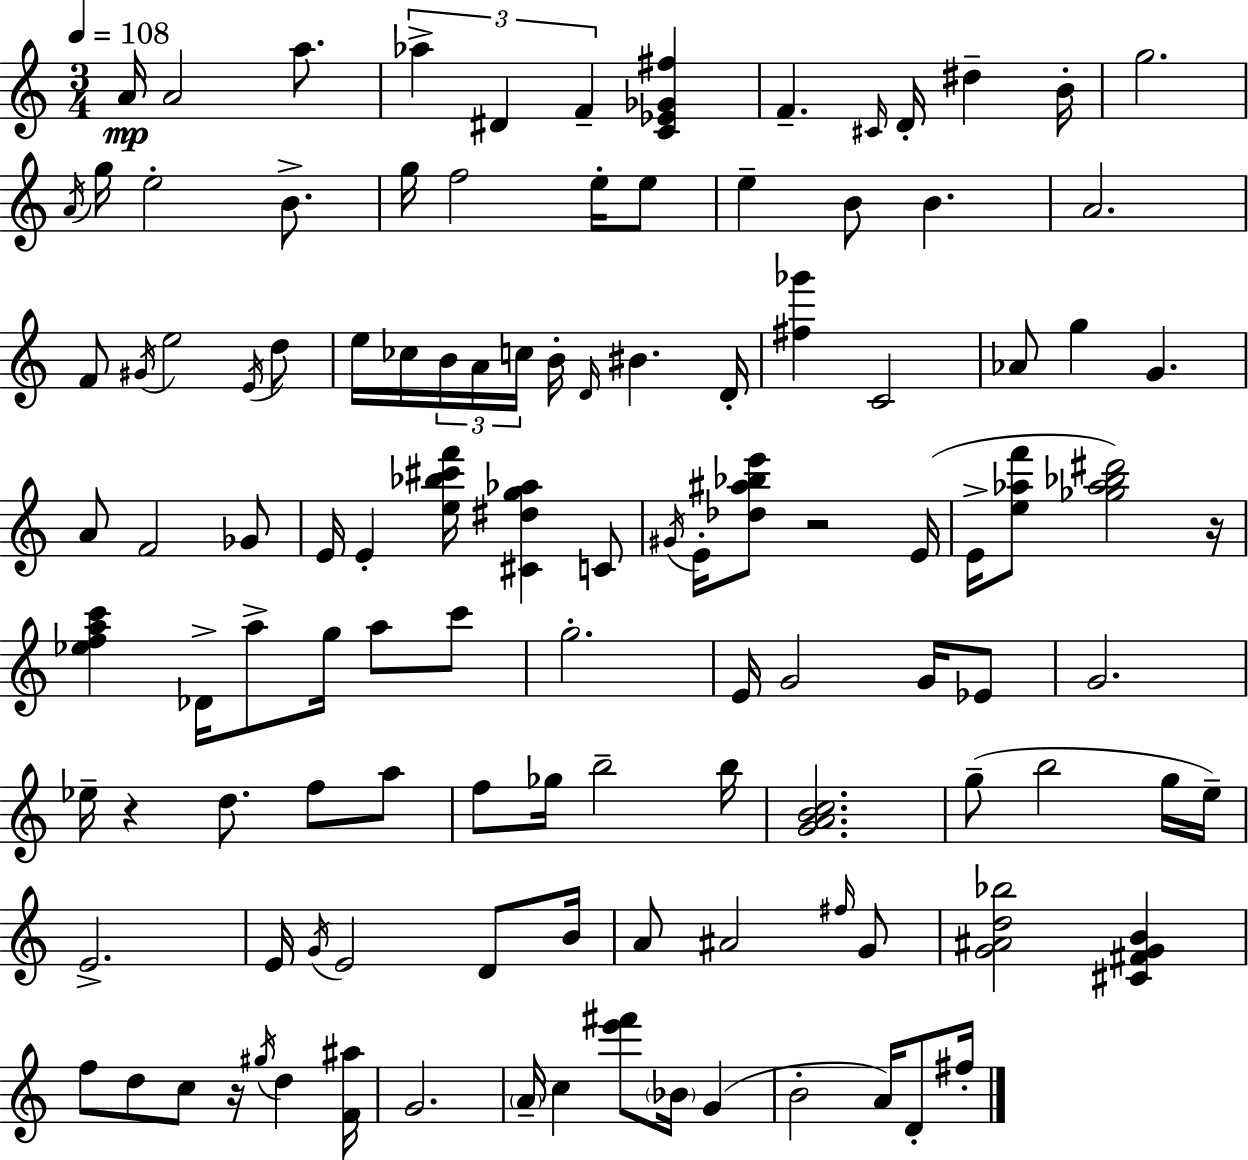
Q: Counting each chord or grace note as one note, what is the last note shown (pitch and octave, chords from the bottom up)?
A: F#5